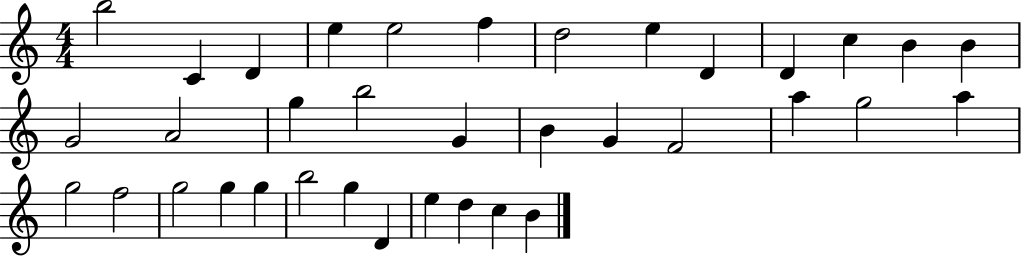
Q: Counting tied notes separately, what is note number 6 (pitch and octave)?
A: F5